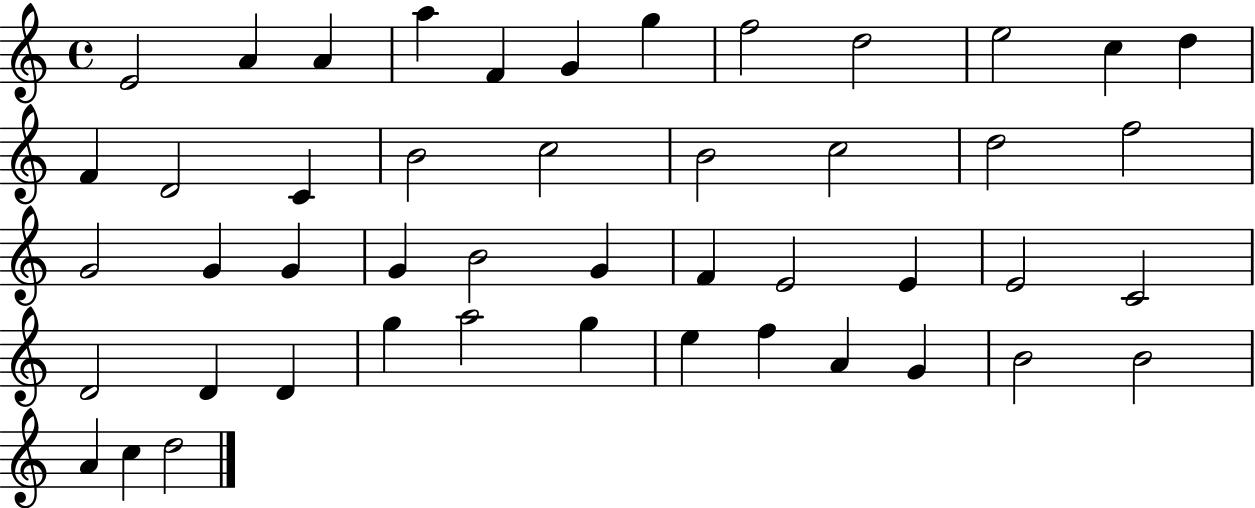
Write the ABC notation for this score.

X:1
T:
M:C
L:1/8
K:C
E4 A2 A2 | a2 F2 G2 g2 | f4 d4 | e4 c2 d2 |
F2 D4 C2 | B4 c4 | B4 c4 | d4 f4 |
G4 G2 G2 | G2 B4 G2 | F2 E4 E2 | E4 C4 |
D4 D2 D2 | g2 a4 g2 | e2 f2 A2 G2 | B4 B4 |
A2 c2 d4 |]